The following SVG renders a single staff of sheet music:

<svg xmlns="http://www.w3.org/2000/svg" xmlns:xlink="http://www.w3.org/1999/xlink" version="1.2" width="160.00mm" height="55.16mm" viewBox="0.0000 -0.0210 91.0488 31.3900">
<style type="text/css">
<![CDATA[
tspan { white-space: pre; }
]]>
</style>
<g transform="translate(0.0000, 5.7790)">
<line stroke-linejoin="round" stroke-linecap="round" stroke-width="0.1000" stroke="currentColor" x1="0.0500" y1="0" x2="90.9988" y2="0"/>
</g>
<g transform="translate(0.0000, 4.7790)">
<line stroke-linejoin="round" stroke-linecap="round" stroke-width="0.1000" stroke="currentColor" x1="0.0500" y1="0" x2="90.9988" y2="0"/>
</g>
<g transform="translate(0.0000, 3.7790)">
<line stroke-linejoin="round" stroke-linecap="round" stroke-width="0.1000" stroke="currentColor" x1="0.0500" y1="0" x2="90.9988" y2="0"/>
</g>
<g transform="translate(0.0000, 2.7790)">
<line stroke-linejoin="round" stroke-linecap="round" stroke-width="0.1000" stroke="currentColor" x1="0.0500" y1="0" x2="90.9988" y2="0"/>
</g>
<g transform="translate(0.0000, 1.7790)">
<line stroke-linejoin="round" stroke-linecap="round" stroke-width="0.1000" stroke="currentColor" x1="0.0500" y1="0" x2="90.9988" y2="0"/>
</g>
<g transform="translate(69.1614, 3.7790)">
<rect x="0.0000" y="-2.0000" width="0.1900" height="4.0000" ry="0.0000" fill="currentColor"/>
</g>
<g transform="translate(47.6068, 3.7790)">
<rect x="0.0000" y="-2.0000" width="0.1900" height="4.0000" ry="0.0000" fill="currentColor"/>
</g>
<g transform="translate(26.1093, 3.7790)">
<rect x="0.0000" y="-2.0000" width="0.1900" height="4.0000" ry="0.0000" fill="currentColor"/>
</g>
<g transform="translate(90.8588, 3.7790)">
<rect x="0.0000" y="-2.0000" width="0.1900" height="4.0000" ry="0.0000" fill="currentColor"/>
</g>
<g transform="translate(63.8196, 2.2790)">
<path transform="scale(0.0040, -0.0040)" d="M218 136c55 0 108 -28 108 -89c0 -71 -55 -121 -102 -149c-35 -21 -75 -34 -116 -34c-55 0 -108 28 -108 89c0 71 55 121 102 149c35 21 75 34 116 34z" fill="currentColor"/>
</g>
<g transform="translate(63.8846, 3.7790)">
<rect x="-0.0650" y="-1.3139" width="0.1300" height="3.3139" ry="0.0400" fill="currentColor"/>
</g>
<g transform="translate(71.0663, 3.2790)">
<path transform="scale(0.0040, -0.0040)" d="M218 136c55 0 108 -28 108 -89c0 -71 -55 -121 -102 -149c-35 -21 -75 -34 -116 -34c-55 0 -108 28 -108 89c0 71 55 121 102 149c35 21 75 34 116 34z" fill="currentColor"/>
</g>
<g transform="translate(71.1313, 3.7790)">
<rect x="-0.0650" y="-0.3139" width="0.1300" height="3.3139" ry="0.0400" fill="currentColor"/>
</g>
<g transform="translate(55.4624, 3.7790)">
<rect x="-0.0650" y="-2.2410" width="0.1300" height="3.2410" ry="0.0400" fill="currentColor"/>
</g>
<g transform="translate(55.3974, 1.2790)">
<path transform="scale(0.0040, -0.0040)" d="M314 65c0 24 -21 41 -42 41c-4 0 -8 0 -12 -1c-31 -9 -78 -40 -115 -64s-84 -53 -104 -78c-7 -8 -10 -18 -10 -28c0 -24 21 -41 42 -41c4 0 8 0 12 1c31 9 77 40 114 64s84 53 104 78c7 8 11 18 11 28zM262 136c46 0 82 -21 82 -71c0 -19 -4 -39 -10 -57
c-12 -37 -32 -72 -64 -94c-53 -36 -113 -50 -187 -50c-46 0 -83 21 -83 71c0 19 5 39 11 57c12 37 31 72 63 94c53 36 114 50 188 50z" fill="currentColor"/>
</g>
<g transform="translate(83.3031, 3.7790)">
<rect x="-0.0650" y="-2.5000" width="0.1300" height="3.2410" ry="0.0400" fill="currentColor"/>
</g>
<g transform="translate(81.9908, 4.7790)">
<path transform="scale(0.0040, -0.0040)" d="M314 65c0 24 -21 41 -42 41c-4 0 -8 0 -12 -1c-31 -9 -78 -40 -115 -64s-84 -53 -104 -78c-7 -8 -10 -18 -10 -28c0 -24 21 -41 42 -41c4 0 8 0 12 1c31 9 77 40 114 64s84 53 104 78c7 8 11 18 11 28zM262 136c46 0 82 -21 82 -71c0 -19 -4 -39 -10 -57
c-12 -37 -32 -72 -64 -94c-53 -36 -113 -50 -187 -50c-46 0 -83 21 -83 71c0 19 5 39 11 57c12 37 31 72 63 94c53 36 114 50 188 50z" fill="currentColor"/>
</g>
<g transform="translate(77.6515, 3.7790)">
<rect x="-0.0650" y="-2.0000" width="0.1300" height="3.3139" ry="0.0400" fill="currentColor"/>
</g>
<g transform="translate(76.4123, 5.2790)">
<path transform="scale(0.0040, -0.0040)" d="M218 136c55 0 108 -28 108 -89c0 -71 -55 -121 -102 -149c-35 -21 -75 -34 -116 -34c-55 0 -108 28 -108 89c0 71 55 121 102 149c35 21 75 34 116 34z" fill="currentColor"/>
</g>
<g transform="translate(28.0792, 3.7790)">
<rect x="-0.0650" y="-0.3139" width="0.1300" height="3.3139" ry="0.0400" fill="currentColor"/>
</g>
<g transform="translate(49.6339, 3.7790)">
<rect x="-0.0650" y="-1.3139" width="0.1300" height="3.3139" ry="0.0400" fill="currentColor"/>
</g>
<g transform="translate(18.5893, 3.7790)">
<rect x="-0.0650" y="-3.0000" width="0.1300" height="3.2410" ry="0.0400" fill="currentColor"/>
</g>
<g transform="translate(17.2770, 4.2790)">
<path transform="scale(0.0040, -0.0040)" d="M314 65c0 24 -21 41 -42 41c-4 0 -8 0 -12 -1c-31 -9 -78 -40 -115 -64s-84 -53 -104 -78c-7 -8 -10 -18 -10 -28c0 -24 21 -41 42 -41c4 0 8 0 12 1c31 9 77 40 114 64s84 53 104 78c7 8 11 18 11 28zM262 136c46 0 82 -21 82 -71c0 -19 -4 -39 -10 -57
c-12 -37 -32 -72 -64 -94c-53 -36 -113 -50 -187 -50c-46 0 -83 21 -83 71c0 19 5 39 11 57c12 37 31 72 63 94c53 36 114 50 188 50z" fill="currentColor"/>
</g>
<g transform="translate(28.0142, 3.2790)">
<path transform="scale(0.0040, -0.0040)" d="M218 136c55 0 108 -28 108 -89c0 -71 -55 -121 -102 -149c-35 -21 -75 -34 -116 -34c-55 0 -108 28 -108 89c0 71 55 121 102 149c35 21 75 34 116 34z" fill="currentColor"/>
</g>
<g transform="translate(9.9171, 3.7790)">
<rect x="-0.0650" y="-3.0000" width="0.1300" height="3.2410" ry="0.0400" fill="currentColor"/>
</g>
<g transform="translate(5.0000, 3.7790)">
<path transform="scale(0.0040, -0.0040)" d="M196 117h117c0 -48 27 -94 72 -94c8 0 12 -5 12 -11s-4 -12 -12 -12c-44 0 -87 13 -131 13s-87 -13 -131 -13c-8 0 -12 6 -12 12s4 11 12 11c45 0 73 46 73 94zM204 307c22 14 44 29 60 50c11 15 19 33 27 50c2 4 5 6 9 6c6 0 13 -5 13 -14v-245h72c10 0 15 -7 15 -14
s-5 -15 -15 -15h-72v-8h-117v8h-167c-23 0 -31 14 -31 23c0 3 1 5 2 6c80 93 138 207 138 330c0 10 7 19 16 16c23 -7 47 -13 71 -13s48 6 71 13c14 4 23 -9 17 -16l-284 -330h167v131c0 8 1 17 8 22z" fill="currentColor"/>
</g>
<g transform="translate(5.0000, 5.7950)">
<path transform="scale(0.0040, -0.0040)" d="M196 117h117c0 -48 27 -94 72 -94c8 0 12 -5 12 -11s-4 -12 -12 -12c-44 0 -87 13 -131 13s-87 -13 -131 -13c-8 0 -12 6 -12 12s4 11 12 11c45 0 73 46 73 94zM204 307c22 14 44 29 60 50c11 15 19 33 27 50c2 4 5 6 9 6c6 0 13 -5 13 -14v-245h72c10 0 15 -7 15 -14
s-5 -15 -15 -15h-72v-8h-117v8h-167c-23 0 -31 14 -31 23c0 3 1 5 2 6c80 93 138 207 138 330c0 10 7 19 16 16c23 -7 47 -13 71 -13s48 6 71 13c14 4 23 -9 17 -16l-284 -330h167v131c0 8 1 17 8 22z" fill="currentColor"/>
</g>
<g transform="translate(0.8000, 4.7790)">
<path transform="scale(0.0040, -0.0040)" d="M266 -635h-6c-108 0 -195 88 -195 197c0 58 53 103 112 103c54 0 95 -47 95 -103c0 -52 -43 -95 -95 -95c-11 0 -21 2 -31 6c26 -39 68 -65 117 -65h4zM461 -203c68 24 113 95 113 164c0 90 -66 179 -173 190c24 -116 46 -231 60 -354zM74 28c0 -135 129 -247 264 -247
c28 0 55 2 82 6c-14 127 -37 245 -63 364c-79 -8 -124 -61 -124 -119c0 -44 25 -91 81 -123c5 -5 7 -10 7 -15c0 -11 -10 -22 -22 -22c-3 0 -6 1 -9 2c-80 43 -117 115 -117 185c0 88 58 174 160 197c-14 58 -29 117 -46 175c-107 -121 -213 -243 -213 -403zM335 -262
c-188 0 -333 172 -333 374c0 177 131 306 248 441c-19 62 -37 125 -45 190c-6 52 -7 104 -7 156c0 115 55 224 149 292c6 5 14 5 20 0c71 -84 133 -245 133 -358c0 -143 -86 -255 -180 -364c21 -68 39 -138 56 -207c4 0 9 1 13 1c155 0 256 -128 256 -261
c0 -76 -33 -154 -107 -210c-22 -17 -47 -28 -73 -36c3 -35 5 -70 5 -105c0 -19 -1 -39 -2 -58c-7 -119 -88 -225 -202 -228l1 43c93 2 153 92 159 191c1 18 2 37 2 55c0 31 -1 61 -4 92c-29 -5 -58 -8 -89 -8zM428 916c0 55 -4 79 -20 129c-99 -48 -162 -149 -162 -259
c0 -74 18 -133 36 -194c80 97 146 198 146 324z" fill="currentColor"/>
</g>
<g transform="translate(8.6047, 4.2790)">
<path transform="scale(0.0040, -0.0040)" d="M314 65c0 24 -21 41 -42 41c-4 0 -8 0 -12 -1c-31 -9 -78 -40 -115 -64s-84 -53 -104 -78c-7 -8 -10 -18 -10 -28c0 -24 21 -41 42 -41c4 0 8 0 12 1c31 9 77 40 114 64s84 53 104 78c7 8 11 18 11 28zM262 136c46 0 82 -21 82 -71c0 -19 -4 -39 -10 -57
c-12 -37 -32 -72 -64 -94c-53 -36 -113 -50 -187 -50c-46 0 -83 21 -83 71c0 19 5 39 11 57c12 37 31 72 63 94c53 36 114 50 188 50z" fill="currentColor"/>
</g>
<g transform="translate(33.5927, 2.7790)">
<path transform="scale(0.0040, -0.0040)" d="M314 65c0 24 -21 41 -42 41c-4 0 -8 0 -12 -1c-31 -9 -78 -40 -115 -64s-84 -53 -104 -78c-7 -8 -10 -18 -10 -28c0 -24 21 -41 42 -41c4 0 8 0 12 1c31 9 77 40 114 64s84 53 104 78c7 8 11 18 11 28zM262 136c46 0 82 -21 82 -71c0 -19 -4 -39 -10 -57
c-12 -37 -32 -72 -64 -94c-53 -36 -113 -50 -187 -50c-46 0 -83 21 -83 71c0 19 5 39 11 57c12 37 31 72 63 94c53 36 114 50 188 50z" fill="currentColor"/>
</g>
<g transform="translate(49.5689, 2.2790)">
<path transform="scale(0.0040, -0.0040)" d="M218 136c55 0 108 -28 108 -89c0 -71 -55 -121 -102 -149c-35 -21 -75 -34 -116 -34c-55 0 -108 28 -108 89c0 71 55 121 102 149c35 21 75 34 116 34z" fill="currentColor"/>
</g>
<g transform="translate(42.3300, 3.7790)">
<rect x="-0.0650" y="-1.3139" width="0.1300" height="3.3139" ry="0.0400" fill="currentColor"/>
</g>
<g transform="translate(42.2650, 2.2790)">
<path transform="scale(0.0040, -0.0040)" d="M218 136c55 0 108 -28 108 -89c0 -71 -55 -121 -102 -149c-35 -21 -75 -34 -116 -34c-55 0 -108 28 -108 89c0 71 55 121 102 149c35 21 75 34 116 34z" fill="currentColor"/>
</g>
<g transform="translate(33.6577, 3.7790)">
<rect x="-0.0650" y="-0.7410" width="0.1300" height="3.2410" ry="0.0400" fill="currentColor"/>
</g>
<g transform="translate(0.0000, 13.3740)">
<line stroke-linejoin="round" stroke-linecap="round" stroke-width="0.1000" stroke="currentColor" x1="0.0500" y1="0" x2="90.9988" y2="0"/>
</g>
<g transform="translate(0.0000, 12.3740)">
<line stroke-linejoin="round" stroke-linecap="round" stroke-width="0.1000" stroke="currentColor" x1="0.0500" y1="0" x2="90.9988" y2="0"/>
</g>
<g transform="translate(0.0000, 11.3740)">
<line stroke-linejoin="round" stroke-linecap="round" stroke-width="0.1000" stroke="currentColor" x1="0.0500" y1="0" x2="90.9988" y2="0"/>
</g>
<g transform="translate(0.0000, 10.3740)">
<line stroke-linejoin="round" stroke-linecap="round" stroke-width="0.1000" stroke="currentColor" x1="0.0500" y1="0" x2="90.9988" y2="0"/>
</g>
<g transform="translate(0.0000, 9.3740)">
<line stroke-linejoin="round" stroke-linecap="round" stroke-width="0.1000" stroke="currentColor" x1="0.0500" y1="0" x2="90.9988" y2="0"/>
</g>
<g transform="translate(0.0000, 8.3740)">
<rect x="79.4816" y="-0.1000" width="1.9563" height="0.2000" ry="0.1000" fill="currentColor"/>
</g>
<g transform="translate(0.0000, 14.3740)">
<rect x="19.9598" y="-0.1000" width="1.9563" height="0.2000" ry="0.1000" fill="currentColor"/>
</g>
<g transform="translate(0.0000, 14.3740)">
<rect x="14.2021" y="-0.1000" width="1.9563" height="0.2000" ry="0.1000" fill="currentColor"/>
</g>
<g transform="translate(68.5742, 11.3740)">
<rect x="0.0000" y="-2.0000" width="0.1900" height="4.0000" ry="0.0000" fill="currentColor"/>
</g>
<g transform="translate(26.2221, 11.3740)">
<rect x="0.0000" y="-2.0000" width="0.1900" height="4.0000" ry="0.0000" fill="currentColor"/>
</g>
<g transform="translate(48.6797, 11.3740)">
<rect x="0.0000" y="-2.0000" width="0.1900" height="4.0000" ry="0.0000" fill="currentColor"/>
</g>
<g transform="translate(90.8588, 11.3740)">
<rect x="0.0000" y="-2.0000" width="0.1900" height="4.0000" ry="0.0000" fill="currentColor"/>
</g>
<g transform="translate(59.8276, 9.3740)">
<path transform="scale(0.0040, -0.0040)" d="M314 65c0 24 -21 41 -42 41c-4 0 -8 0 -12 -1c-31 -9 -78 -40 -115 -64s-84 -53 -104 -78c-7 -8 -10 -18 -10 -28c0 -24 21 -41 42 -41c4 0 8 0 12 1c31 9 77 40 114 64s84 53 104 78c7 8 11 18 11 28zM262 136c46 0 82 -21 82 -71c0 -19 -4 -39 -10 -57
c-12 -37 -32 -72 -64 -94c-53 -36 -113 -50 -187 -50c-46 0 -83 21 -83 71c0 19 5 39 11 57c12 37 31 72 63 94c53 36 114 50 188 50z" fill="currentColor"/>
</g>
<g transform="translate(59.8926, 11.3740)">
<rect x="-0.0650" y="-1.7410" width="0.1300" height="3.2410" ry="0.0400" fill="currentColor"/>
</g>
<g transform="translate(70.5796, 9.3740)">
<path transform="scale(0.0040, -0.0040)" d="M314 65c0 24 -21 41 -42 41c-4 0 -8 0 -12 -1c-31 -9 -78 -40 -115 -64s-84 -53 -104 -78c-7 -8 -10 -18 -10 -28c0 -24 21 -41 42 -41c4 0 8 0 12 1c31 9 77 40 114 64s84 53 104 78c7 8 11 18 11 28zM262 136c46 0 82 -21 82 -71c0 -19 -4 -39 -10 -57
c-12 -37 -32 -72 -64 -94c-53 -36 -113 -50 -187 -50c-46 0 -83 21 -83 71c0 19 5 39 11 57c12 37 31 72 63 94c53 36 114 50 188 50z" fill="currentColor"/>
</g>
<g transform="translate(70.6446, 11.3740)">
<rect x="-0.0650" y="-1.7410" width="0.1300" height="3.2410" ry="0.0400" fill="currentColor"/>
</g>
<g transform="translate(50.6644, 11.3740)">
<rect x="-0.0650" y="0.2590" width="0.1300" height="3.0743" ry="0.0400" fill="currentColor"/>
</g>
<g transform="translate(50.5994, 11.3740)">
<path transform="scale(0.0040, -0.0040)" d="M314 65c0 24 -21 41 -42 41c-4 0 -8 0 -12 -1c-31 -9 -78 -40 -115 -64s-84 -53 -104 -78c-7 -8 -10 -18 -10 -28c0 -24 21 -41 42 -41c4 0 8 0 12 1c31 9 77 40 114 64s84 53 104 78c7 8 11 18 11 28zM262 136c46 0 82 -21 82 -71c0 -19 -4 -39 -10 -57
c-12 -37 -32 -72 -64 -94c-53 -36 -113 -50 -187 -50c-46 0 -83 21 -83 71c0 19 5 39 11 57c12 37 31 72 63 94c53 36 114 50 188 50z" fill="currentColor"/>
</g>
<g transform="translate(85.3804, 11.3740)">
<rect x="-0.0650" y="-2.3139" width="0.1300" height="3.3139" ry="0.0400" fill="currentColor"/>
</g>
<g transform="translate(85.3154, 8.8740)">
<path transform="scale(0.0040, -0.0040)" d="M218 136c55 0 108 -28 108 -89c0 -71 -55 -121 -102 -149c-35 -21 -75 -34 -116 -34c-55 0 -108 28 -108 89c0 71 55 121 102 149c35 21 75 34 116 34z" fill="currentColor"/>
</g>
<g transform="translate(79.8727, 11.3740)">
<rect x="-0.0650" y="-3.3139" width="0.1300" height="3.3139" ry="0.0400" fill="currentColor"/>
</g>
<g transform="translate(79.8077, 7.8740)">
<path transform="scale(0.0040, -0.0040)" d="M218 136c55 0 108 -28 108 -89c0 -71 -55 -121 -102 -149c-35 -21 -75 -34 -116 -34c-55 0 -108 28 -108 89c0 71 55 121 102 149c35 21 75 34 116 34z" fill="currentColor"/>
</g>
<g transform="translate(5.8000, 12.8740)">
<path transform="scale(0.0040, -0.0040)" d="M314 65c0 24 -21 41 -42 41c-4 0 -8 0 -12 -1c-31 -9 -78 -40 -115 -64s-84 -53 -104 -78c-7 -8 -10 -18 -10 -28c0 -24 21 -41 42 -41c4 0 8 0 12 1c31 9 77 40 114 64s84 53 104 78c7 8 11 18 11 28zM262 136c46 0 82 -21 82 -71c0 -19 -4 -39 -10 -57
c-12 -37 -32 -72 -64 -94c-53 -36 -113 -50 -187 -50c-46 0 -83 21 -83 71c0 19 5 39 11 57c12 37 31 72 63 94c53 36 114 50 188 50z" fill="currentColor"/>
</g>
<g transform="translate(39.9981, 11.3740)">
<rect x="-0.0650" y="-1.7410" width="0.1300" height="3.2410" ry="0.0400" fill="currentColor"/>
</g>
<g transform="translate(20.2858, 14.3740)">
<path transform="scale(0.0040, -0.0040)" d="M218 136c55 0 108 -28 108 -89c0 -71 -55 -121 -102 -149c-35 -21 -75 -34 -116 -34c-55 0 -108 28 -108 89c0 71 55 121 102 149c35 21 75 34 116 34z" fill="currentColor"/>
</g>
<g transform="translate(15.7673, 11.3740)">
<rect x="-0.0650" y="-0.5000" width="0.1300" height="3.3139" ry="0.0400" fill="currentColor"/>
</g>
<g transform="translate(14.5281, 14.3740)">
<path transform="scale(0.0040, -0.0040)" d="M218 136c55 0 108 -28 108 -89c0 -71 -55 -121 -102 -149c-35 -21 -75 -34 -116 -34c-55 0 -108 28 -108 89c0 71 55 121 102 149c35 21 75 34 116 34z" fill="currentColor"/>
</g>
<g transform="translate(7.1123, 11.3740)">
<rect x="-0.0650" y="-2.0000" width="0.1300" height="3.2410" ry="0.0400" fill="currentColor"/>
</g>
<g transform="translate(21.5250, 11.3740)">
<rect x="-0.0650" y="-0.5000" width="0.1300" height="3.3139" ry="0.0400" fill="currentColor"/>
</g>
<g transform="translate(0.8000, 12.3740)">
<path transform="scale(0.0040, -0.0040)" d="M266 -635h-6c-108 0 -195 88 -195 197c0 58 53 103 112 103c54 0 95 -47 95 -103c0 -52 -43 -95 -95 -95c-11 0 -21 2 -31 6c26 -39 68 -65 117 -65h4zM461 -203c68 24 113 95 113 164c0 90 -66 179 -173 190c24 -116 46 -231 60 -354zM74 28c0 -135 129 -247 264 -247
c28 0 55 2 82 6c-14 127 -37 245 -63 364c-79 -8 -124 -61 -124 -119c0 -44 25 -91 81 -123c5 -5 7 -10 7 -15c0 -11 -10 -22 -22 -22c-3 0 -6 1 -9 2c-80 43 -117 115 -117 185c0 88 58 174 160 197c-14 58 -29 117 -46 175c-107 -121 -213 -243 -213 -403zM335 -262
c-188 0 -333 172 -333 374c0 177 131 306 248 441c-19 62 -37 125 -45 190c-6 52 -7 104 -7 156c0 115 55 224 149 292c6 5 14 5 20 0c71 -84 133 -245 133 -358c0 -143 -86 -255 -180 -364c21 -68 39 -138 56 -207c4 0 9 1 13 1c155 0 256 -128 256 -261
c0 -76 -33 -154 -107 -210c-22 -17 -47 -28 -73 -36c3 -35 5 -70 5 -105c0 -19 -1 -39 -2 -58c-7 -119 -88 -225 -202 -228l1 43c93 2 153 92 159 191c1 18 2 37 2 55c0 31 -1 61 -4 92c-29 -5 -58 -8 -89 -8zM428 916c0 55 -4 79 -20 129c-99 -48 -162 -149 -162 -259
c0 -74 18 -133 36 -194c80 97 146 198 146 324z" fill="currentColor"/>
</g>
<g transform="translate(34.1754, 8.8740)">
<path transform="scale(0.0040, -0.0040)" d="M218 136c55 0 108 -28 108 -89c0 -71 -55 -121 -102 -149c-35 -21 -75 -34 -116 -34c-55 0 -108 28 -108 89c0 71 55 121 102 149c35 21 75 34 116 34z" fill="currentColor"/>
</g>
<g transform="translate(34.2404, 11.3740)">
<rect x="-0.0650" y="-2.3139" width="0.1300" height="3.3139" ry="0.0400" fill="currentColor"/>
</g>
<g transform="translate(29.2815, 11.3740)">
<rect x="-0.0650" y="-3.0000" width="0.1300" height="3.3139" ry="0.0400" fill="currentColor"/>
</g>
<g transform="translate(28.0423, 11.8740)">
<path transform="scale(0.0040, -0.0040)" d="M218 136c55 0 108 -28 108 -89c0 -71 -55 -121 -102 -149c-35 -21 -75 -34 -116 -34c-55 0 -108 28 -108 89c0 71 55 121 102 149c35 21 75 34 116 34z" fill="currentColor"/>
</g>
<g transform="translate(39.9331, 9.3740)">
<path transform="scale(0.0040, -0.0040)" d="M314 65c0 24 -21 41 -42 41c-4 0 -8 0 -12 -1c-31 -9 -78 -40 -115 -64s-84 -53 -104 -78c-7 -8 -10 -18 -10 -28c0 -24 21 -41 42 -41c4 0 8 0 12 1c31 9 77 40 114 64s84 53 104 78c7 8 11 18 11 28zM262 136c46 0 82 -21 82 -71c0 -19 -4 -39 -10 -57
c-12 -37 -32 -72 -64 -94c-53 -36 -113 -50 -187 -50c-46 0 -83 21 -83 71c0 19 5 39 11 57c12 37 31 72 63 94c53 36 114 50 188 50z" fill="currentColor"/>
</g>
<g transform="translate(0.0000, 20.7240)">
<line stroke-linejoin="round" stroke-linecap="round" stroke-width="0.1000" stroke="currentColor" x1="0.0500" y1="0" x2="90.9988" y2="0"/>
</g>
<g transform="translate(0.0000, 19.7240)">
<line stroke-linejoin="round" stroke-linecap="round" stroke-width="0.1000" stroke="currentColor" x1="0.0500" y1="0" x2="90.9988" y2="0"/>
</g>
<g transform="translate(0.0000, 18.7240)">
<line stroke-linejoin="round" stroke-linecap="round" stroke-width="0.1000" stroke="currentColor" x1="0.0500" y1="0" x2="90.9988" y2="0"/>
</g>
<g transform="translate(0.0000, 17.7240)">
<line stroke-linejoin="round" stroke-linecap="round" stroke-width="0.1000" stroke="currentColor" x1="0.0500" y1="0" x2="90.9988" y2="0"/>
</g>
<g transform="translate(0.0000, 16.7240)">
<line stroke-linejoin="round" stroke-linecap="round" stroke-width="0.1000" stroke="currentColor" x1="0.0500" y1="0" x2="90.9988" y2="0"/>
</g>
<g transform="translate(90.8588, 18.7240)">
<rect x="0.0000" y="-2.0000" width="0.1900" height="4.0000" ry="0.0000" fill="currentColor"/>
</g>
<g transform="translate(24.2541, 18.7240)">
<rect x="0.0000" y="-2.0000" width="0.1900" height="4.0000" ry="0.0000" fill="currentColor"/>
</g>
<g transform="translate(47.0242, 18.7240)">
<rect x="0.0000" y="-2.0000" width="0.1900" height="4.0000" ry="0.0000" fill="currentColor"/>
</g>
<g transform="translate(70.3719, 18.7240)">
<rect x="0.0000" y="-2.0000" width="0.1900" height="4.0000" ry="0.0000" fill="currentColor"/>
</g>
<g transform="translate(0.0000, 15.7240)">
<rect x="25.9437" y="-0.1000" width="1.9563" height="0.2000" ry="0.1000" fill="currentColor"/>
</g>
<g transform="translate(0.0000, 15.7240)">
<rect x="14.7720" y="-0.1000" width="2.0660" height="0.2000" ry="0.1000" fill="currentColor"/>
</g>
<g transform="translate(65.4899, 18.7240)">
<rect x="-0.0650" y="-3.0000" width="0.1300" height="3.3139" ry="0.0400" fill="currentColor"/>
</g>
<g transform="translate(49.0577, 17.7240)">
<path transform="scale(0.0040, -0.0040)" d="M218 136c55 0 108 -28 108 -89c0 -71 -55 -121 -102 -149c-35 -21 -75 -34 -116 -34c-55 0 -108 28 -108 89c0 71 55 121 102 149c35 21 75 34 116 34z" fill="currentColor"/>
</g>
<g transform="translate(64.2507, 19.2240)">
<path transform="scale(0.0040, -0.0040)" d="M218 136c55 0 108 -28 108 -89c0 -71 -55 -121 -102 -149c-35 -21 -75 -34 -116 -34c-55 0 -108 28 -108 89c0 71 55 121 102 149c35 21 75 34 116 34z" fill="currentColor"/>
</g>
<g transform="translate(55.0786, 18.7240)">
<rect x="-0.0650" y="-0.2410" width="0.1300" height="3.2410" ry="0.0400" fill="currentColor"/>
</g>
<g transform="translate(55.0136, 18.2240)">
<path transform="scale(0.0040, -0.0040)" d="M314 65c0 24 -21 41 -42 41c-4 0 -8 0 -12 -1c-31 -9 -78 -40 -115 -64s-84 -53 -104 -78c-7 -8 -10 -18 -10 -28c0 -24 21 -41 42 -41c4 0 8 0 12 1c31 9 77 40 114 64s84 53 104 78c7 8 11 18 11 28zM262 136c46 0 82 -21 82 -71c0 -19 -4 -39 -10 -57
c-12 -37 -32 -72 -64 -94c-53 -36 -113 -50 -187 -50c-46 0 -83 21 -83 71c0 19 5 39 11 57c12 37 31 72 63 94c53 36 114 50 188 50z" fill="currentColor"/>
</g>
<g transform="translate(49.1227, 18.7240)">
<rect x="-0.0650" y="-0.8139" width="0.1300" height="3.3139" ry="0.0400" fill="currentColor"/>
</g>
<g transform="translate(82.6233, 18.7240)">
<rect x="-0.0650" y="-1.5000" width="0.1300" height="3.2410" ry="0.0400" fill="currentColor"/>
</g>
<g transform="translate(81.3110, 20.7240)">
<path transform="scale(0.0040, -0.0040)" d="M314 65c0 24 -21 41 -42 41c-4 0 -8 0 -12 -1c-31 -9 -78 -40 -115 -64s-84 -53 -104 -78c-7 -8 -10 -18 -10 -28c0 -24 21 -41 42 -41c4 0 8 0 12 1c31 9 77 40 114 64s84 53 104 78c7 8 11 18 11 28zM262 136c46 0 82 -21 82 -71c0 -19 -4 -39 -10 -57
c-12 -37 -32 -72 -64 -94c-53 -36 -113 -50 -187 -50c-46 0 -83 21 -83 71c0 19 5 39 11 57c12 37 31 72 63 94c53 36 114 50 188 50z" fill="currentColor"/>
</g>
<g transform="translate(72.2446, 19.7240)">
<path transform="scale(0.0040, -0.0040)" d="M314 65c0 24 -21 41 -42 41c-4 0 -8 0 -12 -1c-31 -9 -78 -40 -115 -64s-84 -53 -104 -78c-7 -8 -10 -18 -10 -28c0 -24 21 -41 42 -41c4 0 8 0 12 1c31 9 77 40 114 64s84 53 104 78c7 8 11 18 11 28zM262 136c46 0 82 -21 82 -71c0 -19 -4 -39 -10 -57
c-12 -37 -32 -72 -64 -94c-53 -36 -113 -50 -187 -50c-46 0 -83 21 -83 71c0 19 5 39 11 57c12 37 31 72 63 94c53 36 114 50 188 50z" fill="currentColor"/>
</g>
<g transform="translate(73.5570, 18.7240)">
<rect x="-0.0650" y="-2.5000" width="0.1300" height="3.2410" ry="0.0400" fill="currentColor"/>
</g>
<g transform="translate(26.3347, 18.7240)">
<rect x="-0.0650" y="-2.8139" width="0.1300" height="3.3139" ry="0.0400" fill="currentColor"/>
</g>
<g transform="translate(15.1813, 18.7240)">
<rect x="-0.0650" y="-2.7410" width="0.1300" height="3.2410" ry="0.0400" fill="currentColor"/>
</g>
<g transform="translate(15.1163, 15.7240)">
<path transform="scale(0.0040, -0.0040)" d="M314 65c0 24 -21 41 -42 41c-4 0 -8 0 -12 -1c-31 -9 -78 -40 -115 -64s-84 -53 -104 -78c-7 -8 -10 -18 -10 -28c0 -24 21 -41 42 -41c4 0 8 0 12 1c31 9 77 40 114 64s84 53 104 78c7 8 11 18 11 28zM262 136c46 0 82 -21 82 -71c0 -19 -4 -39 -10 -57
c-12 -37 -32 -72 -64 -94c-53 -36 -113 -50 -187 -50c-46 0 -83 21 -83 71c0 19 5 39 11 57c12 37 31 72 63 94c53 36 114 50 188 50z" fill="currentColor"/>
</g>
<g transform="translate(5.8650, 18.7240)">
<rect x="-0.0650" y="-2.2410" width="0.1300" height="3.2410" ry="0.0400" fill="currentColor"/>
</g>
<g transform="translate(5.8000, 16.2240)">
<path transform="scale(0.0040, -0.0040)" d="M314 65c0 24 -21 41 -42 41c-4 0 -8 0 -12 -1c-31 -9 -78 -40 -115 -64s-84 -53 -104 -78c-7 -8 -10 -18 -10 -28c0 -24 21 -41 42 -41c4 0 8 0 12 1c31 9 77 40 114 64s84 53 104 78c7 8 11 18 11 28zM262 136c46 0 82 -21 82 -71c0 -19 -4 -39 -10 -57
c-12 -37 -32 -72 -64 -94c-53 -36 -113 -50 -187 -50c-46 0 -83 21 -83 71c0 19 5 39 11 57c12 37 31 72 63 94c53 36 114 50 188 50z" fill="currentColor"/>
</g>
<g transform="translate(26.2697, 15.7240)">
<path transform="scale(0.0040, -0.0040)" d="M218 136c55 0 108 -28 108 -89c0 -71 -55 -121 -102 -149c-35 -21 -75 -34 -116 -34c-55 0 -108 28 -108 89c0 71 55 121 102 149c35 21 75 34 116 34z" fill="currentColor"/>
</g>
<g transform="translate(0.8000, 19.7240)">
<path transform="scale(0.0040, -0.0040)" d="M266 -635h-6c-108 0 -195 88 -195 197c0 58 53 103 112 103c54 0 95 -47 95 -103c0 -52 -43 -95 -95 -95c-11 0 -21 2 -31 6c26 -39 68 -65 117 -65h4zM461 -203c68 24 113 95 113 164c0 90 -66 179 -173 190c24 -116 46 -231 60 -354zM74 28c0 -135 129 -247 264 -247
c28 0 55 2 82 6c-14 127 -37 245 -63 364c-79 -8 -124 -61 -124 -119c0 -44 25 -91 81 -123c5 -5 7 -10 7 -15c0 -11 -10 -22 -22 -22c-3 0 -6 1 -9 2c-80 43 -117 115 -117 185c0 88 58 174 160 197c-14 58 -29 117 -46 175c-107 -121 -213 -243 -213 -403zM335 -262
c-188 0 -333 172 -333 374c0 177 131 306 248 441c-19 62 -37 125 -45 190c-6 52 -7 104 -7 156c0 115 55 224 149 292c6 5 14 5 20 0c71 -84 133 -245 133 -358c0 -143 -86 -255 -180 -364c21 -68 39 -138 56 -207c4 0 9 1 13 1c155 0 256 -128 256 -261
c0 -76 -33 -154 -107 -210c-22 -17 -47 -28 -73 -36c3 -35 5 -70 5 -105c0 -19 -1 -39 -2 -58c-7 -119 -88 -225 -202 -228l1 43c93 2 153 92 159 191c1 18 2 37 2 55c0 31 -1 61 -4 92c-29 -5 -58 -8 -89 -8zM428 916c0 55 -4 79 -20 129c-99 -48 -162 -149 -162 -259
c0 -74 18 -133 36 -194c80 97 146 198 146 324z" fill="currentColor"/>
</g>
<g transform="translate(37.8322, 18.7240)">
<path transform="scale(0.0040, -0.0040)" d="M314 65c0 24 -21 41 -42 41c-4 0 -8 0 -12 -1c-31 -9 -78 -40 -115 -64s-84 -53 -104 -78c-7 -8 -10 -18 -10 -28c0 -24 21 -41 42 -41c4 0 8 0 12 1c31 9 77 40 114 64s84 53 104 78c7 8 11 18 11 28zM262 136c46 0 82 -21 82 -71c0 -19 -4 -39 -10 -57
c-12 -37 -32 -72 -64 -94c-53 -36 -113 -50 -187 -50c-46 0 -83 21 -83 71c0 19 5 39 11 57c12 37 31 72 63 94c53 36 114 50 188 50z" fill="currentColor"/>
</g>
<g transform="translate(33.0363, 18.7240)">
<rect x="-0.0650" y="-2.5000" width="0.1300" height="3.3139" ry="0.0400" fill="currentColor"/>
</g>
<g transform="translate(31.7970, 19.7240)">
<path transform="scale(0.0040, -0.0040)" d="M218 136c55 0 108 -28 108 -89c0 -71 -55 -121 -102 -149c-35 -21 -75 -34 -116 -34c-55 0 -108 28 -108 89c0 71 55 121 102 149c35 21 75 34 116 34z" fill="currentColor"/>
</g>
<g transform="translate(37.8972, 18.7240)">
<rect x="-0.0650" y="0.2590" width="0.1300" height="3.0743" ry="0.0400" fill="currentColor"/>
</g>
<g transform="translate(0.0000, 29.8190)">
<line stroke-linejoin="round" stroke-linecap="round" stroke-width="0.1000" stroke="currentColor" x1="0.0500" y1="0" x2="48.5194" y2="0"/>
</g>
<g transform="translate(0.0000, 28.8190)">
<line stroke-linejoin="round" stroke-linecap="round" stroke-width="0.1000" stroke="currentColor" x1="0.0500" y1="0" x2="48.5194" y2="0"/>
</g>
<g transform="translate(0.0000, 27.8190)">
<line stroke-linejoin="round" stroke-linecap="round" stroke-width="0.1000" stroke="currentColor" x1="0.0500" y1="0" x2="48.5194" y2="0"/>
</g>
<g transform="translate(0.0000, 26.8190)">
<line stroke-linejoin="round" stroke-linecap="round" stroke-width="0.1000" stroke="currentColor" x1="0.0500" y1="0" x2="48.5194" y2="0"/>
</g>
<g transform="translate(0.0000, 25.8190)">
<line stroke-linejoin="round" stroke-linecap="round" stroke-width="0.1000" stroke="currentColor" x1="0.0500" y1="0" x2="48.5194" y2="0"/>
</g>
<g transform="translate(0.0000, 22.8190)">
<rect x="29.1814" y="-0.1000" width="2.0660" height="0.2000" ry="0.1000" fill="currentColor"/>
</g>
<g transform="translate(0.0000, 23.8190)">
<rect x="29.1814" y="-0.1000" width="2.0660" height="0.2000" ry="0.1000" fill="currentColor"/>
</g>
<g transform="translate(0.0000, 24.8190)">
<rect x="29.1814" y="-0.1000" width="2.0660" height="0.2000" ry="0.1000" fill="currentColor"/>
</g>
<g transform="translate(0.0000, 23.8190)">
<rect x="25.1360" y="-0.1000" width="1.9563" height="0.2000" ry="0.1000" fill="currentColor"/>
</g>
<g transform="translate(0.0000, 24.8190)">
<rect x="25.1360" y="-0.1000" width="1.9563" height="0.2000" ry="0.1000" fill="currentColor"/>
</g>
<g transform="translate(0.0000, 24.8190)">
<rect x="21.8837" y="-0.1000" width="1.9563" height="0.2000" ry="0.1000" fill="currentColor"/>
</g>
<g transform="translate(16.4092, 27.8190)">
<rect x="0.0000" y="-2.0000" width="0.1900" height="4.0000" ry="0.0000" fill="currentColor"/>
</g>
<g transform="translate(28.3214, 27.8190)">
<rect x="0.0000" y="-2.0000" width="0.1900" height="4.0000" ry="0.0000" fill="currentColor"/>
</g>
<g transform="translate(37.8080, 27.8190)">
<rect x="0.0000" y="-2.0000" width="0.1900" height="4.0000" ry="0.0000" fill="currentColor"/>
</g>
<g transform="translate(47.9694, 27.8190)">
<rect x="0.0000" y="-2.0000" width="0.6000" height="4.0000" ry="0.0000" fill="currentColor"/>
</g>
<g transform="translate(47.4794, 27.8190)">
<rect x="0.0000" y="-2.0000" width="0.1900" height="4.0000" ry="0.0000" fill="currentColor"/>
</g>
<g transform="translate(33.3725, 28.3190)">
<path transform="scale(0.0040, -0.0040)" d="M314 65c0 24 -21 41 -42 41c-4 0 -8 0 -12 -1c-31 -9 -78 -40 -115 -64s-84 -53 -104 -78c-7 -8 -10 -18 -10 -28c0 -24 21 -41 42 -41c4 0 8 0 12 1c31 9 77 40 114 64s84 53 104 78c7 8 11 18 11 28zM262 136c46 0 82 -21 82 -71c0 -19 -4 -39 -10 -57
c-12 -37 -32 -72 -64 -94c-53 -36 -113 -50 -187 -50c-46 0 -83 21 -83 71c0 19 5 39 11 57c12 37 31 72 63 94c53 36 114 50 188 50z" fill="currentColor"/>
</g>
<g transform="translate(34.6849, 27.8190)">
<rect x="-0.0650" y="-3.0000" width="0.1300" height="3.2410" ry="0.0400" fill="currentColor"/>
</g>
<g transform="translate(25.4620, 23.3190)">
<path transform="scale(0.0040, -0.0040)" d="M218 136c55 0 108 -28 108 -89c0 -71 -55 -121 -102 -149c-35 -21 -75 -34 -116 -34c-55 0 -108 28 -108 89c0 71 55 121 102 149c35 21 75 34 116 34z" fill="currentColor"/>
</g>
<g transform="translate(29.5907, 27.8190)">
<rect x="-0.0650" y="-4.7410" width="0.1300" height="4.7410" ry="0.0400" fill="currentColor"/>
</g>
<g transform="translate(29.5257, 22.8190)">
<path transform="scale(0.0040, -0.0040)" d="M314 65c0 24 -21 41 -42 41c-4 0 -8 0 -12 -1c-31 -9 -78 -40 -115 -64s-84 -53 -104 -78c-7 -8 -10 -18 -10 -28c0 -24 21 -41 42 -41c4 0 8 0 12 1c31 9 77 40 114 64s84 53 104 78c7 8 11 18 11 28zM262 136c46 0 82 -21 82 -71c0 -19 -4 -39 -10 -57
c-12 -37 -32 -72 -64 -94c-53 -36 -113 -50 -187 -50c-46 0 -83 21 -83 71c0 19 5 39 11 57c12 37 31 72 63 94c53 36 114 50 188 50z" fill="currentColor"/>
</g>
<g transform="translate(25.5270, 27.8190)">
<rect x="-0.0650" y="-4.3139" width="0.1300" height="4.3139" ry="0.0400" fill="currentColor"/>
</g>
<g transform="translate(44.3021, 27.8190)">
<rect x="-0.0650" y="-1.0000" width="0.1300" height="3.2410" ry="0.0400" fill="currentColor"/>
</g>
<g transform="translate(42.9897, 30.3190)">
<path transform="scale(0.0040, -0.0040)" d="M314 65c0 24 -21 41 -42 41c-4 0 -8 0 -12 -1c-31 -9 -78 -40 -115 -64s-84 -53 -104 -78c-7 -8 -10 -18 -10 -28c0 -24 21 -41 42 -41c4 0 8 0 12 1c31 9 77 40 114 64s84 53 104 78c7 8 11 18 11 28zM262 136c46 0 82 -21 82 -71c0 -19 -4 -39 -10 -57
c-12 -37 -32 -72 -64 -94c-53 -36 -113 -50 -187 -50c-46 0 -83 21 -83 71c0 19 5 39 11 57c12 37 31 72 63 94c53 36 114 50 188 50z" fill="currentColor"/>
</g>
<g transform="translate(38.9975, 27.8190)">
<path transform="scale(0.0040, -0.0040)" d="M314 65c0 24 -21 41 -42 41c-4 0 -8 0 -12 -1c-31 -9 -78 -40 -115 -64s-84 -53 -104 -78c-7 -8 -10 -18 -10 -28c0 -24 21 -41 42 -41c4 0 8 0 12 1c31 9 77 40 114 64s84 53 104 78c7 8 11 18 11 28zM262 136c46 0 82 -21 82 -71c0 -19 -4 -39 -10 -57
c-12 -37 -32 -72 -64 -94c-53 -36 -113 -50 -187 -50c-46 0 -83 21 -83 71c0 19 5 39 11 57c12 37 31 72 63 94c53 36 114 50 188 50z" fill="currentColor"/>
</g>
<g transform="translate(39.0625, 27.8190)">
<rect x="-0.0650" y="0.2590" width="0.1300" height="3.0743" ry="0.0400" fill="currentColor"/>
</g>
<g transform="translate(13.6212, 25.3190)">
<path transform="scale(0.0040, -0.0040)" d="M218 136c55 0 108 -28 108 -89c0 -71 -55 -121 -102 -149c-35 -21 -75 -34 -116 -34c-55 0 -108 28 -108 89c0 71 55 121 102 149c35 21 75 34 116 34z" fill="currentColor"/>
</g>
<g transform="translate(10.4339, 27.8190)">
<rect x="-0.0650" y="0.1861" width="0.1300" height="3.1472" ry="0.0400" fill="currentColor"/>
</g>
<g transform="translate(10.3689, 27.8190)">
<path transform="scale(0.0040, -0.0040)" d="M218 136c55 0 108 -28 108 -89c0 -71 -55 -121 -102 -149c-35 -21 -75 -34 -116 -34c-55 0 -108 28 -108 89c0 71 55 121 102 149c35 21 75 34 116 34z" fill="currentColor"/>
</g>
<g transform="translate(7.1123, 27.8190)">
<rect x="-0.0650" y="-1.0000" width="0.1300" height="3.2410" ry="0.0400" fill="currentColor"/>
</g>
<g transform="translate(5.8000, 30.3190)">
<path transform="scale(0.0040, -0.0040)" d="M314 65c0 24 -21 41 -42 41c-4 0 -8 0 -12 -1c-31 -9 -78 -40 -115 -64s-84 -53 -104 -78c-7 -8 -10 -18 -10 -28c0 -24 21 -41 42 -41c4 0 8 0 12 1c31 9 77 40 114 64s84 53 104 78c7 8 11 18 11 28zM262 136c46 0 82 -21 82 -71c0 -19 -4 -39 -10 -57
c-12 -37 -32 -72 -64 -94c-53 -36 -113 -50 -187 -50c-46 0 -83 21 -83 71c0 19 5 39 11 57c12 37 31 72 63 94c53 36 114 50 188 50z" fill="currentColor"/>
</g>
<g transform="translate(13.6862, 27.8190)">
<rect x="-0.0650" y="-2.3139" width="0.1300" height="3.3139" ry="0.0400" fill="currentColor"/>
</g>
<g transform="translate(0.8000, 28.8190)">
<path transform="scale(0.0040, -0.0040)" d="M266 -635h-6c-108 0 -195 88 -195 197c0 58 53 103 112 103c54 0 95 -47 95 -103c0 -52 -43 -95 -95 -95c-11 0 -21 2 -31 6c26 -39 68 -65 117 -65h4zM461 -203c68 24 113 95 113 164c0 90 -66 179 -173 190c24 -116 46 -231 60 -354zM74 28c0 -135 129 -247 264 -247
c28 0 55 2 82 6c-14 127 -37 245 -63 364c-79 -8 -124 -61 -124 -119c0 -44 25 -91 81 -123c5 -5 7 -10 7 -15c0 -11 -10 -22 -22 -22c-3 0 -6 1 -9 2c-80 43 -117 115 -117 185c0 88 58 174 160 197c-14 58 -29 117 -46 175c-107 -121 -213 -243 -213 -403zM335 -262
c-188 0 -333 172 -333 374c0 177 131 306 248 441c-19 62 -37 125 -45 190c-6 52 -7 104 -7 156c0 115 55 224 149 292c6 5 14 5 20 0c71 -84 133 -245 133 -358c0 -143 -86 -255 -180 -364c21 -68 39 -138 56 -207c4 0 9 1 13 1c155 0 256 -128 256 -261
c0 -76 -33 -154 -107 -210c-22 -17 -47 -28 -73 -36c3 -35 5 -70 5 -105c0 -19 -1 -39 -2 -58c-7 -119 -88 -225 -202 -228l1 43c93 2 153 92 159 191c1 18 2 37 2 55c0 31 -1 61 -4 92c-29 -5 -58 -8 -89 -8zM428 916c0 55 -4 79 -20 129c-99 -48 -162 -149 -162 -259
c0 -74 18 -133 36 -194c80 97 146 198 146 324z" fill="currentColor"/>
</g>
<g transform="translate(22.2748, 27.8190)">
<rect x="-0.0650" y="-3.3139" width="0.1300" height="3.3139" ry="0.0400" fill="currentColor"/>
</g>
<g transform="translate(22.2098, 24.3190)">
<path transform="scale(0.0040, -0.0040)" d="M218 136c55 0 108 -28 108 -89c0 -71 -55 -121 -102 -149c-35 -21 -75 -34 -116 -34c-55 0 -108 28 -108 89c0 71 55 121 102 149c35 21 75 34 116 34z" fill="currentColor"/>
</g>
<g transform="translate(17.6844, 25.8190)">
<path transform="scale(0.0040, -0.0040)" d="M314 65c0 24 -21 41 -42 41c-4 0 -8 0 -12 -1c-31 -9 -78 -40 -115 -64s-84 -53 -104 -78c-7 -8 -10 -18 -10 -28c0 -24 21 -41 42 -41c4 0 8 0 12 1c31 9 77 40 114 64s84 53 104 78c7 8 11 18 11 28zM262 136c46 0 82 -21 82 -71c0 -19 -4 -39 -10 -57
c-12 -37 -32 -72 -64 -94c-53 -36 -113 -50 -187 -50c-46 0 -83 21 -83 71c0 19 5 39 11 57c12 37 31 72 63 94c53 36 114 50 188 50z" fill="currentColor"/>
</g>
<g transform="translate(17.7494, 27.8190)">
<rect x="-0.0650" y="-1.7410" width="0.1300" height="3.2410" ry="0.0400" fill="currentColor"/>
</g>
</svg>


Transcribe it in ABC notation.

X:1
T:
M:4/4
L:1/8
K:C
A4 A4 | c2 d4 e2 | e2 g4 e2 | c2 F2 G4 |
F4 C2 C2 | A2 g2 f4 | B4 f4 | f4 b2 g2 |
g4 a4 | a2 G2 B4 | d2 c4 A2 | G4 E4 |
D4 B2 g2 | f4 b2 d'2 | e'4 A4 | B4 D4 |]